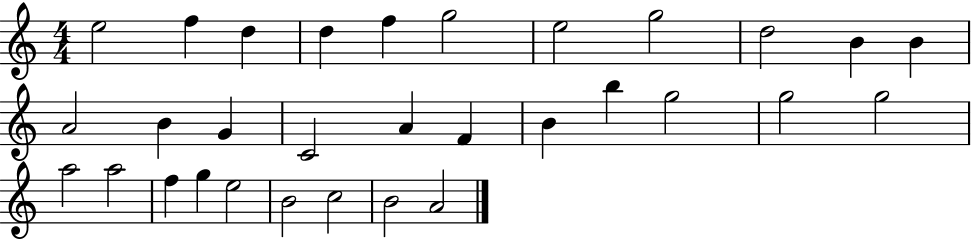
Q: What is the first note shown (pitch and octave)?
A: E5